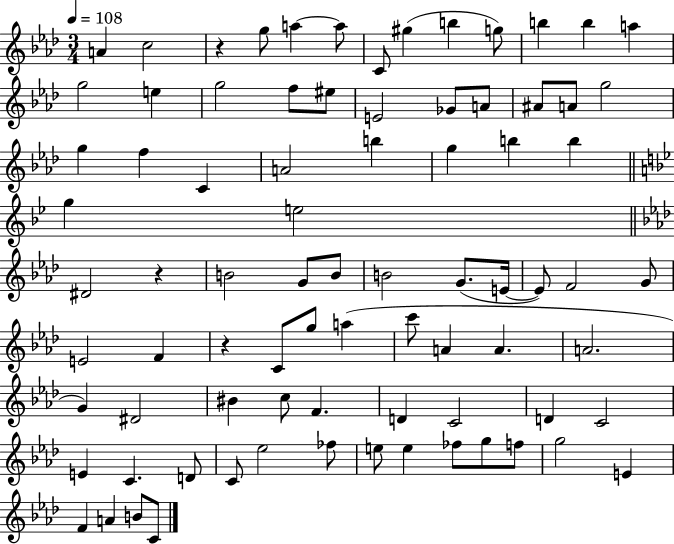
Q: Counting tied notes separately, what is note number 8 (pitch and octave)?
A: B5